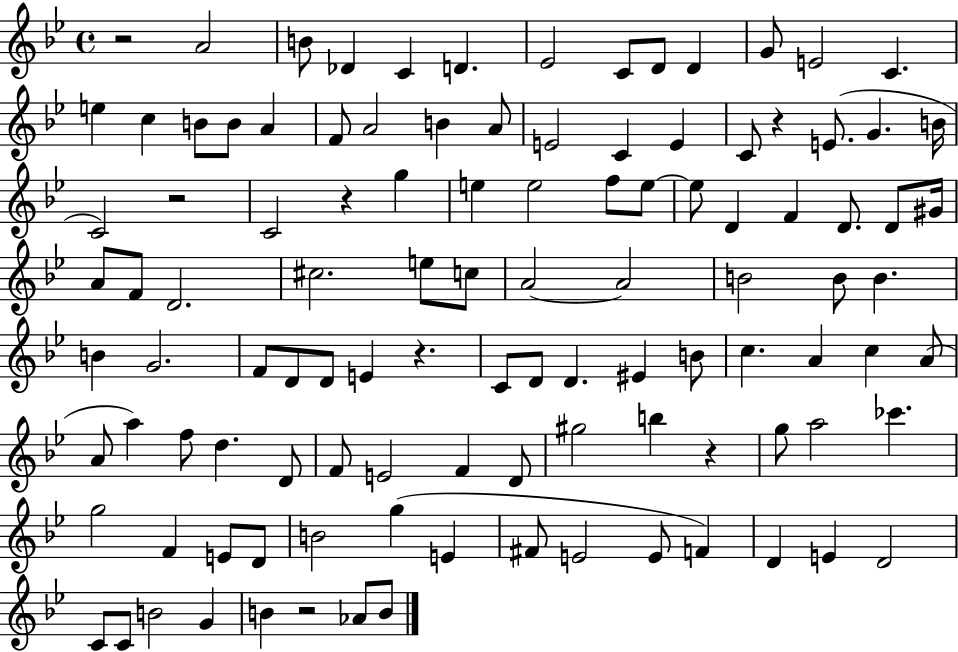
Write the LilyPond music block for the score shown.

{
  \clef treble
  \time 4/4
  \defaultTimeSignature
  \key bes \major
  r2 a'2 | b'8 des'4 c'4 d'4. | ees'2 c'8 d'8 d'4 | g'8 e'2 c'4. | \break e''4 c''4 b'8 b'8 a'4 | f'8 a'2 b'4 a'8 | e'2 c'4 e'4 | c'8 r4 e'8.( g'4. b'16 | \break c'2) r2 | c'2 r4 g''4 | e''4 e''2 f''8 e''8~ | e''8 d'4 f'4 d'8. d'8 gis'16 | \break a'8 f'8 d'2. | cis''2. e''8 c''8 | a'2~ a'2 | b'2 b'8 b'4. | \break b'4 g'2. | f'8 d'8 d'8 e'4 r4. | c'8 d'8 d'4. eis'4 b'8 | c''4. a'4 c''4 a'8( | \break a'8 a''4) f''8 d''4. d'8 | f'8 e'2 f'4 d'8 | gis''2 b''4 r4 | g''8 a''2 ces'''4. | \break g''2 f'4 e'8 d'8 | b'2 g''4( e'4 | fis'8 e'2 e'8 f'4) | d'4 e'4 d'2 | \break c'8 c'8 b'2 g'4 | b'4 r2 aes'8 b'8 | \bar "|."
}